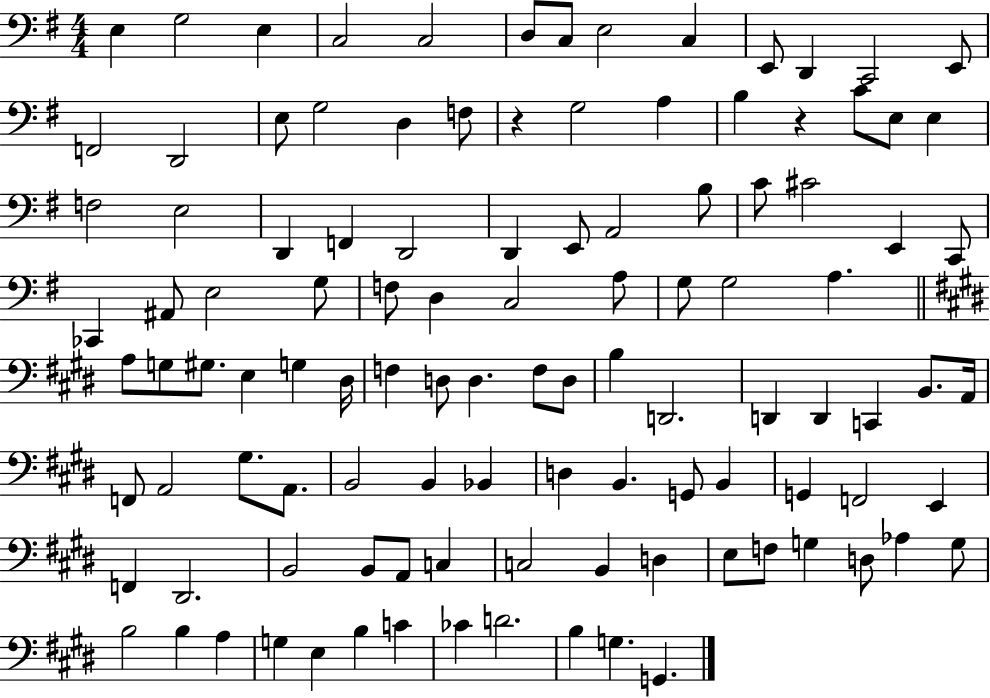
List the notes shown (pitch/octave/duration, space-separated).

E3/q G3/h E3/q C3/h C3/h D3/e C3/e E3/h C3/q E2/e D2/q C2/h E2/e F2/h D2/h E3/e G3/h D3/q F3/e R/q G3/h A3/q B3/q R/q C4/e E3/e E3/q F3/h E3/h D2/q F2/q D2/h D2/q E2/e A2/h B3/e C4/e C#4/h E2/q C2/e Cb2/q A#2/e E3/h G3/e F3/e D3/q C3/h A3/e G3/e G3/h A3/q. A3/e G3/e G#3/e. E3/q G3/q D#3/s F3/q D3/e D3/q. F3/e D3/e B3/q D2/h. D2/q D2/q C2/q B2/e. A2/s F2/e A2/h G#3/e. A2/e. B2/h B2/q Bb2/q D3/q B2/q. G2/e B2/q G2/q F2/h E2/q F2/q D#2/h. B2/h B2/e A2/e C3/q C3/h B2/q D3/q E3/e F3/e G3/q D3/e Ab3/q G3/e B3/h B3/q A3/q G3/q E3/q B3/q C4/q Cb4/q D4/h. B3/q G3/q. G2/q.